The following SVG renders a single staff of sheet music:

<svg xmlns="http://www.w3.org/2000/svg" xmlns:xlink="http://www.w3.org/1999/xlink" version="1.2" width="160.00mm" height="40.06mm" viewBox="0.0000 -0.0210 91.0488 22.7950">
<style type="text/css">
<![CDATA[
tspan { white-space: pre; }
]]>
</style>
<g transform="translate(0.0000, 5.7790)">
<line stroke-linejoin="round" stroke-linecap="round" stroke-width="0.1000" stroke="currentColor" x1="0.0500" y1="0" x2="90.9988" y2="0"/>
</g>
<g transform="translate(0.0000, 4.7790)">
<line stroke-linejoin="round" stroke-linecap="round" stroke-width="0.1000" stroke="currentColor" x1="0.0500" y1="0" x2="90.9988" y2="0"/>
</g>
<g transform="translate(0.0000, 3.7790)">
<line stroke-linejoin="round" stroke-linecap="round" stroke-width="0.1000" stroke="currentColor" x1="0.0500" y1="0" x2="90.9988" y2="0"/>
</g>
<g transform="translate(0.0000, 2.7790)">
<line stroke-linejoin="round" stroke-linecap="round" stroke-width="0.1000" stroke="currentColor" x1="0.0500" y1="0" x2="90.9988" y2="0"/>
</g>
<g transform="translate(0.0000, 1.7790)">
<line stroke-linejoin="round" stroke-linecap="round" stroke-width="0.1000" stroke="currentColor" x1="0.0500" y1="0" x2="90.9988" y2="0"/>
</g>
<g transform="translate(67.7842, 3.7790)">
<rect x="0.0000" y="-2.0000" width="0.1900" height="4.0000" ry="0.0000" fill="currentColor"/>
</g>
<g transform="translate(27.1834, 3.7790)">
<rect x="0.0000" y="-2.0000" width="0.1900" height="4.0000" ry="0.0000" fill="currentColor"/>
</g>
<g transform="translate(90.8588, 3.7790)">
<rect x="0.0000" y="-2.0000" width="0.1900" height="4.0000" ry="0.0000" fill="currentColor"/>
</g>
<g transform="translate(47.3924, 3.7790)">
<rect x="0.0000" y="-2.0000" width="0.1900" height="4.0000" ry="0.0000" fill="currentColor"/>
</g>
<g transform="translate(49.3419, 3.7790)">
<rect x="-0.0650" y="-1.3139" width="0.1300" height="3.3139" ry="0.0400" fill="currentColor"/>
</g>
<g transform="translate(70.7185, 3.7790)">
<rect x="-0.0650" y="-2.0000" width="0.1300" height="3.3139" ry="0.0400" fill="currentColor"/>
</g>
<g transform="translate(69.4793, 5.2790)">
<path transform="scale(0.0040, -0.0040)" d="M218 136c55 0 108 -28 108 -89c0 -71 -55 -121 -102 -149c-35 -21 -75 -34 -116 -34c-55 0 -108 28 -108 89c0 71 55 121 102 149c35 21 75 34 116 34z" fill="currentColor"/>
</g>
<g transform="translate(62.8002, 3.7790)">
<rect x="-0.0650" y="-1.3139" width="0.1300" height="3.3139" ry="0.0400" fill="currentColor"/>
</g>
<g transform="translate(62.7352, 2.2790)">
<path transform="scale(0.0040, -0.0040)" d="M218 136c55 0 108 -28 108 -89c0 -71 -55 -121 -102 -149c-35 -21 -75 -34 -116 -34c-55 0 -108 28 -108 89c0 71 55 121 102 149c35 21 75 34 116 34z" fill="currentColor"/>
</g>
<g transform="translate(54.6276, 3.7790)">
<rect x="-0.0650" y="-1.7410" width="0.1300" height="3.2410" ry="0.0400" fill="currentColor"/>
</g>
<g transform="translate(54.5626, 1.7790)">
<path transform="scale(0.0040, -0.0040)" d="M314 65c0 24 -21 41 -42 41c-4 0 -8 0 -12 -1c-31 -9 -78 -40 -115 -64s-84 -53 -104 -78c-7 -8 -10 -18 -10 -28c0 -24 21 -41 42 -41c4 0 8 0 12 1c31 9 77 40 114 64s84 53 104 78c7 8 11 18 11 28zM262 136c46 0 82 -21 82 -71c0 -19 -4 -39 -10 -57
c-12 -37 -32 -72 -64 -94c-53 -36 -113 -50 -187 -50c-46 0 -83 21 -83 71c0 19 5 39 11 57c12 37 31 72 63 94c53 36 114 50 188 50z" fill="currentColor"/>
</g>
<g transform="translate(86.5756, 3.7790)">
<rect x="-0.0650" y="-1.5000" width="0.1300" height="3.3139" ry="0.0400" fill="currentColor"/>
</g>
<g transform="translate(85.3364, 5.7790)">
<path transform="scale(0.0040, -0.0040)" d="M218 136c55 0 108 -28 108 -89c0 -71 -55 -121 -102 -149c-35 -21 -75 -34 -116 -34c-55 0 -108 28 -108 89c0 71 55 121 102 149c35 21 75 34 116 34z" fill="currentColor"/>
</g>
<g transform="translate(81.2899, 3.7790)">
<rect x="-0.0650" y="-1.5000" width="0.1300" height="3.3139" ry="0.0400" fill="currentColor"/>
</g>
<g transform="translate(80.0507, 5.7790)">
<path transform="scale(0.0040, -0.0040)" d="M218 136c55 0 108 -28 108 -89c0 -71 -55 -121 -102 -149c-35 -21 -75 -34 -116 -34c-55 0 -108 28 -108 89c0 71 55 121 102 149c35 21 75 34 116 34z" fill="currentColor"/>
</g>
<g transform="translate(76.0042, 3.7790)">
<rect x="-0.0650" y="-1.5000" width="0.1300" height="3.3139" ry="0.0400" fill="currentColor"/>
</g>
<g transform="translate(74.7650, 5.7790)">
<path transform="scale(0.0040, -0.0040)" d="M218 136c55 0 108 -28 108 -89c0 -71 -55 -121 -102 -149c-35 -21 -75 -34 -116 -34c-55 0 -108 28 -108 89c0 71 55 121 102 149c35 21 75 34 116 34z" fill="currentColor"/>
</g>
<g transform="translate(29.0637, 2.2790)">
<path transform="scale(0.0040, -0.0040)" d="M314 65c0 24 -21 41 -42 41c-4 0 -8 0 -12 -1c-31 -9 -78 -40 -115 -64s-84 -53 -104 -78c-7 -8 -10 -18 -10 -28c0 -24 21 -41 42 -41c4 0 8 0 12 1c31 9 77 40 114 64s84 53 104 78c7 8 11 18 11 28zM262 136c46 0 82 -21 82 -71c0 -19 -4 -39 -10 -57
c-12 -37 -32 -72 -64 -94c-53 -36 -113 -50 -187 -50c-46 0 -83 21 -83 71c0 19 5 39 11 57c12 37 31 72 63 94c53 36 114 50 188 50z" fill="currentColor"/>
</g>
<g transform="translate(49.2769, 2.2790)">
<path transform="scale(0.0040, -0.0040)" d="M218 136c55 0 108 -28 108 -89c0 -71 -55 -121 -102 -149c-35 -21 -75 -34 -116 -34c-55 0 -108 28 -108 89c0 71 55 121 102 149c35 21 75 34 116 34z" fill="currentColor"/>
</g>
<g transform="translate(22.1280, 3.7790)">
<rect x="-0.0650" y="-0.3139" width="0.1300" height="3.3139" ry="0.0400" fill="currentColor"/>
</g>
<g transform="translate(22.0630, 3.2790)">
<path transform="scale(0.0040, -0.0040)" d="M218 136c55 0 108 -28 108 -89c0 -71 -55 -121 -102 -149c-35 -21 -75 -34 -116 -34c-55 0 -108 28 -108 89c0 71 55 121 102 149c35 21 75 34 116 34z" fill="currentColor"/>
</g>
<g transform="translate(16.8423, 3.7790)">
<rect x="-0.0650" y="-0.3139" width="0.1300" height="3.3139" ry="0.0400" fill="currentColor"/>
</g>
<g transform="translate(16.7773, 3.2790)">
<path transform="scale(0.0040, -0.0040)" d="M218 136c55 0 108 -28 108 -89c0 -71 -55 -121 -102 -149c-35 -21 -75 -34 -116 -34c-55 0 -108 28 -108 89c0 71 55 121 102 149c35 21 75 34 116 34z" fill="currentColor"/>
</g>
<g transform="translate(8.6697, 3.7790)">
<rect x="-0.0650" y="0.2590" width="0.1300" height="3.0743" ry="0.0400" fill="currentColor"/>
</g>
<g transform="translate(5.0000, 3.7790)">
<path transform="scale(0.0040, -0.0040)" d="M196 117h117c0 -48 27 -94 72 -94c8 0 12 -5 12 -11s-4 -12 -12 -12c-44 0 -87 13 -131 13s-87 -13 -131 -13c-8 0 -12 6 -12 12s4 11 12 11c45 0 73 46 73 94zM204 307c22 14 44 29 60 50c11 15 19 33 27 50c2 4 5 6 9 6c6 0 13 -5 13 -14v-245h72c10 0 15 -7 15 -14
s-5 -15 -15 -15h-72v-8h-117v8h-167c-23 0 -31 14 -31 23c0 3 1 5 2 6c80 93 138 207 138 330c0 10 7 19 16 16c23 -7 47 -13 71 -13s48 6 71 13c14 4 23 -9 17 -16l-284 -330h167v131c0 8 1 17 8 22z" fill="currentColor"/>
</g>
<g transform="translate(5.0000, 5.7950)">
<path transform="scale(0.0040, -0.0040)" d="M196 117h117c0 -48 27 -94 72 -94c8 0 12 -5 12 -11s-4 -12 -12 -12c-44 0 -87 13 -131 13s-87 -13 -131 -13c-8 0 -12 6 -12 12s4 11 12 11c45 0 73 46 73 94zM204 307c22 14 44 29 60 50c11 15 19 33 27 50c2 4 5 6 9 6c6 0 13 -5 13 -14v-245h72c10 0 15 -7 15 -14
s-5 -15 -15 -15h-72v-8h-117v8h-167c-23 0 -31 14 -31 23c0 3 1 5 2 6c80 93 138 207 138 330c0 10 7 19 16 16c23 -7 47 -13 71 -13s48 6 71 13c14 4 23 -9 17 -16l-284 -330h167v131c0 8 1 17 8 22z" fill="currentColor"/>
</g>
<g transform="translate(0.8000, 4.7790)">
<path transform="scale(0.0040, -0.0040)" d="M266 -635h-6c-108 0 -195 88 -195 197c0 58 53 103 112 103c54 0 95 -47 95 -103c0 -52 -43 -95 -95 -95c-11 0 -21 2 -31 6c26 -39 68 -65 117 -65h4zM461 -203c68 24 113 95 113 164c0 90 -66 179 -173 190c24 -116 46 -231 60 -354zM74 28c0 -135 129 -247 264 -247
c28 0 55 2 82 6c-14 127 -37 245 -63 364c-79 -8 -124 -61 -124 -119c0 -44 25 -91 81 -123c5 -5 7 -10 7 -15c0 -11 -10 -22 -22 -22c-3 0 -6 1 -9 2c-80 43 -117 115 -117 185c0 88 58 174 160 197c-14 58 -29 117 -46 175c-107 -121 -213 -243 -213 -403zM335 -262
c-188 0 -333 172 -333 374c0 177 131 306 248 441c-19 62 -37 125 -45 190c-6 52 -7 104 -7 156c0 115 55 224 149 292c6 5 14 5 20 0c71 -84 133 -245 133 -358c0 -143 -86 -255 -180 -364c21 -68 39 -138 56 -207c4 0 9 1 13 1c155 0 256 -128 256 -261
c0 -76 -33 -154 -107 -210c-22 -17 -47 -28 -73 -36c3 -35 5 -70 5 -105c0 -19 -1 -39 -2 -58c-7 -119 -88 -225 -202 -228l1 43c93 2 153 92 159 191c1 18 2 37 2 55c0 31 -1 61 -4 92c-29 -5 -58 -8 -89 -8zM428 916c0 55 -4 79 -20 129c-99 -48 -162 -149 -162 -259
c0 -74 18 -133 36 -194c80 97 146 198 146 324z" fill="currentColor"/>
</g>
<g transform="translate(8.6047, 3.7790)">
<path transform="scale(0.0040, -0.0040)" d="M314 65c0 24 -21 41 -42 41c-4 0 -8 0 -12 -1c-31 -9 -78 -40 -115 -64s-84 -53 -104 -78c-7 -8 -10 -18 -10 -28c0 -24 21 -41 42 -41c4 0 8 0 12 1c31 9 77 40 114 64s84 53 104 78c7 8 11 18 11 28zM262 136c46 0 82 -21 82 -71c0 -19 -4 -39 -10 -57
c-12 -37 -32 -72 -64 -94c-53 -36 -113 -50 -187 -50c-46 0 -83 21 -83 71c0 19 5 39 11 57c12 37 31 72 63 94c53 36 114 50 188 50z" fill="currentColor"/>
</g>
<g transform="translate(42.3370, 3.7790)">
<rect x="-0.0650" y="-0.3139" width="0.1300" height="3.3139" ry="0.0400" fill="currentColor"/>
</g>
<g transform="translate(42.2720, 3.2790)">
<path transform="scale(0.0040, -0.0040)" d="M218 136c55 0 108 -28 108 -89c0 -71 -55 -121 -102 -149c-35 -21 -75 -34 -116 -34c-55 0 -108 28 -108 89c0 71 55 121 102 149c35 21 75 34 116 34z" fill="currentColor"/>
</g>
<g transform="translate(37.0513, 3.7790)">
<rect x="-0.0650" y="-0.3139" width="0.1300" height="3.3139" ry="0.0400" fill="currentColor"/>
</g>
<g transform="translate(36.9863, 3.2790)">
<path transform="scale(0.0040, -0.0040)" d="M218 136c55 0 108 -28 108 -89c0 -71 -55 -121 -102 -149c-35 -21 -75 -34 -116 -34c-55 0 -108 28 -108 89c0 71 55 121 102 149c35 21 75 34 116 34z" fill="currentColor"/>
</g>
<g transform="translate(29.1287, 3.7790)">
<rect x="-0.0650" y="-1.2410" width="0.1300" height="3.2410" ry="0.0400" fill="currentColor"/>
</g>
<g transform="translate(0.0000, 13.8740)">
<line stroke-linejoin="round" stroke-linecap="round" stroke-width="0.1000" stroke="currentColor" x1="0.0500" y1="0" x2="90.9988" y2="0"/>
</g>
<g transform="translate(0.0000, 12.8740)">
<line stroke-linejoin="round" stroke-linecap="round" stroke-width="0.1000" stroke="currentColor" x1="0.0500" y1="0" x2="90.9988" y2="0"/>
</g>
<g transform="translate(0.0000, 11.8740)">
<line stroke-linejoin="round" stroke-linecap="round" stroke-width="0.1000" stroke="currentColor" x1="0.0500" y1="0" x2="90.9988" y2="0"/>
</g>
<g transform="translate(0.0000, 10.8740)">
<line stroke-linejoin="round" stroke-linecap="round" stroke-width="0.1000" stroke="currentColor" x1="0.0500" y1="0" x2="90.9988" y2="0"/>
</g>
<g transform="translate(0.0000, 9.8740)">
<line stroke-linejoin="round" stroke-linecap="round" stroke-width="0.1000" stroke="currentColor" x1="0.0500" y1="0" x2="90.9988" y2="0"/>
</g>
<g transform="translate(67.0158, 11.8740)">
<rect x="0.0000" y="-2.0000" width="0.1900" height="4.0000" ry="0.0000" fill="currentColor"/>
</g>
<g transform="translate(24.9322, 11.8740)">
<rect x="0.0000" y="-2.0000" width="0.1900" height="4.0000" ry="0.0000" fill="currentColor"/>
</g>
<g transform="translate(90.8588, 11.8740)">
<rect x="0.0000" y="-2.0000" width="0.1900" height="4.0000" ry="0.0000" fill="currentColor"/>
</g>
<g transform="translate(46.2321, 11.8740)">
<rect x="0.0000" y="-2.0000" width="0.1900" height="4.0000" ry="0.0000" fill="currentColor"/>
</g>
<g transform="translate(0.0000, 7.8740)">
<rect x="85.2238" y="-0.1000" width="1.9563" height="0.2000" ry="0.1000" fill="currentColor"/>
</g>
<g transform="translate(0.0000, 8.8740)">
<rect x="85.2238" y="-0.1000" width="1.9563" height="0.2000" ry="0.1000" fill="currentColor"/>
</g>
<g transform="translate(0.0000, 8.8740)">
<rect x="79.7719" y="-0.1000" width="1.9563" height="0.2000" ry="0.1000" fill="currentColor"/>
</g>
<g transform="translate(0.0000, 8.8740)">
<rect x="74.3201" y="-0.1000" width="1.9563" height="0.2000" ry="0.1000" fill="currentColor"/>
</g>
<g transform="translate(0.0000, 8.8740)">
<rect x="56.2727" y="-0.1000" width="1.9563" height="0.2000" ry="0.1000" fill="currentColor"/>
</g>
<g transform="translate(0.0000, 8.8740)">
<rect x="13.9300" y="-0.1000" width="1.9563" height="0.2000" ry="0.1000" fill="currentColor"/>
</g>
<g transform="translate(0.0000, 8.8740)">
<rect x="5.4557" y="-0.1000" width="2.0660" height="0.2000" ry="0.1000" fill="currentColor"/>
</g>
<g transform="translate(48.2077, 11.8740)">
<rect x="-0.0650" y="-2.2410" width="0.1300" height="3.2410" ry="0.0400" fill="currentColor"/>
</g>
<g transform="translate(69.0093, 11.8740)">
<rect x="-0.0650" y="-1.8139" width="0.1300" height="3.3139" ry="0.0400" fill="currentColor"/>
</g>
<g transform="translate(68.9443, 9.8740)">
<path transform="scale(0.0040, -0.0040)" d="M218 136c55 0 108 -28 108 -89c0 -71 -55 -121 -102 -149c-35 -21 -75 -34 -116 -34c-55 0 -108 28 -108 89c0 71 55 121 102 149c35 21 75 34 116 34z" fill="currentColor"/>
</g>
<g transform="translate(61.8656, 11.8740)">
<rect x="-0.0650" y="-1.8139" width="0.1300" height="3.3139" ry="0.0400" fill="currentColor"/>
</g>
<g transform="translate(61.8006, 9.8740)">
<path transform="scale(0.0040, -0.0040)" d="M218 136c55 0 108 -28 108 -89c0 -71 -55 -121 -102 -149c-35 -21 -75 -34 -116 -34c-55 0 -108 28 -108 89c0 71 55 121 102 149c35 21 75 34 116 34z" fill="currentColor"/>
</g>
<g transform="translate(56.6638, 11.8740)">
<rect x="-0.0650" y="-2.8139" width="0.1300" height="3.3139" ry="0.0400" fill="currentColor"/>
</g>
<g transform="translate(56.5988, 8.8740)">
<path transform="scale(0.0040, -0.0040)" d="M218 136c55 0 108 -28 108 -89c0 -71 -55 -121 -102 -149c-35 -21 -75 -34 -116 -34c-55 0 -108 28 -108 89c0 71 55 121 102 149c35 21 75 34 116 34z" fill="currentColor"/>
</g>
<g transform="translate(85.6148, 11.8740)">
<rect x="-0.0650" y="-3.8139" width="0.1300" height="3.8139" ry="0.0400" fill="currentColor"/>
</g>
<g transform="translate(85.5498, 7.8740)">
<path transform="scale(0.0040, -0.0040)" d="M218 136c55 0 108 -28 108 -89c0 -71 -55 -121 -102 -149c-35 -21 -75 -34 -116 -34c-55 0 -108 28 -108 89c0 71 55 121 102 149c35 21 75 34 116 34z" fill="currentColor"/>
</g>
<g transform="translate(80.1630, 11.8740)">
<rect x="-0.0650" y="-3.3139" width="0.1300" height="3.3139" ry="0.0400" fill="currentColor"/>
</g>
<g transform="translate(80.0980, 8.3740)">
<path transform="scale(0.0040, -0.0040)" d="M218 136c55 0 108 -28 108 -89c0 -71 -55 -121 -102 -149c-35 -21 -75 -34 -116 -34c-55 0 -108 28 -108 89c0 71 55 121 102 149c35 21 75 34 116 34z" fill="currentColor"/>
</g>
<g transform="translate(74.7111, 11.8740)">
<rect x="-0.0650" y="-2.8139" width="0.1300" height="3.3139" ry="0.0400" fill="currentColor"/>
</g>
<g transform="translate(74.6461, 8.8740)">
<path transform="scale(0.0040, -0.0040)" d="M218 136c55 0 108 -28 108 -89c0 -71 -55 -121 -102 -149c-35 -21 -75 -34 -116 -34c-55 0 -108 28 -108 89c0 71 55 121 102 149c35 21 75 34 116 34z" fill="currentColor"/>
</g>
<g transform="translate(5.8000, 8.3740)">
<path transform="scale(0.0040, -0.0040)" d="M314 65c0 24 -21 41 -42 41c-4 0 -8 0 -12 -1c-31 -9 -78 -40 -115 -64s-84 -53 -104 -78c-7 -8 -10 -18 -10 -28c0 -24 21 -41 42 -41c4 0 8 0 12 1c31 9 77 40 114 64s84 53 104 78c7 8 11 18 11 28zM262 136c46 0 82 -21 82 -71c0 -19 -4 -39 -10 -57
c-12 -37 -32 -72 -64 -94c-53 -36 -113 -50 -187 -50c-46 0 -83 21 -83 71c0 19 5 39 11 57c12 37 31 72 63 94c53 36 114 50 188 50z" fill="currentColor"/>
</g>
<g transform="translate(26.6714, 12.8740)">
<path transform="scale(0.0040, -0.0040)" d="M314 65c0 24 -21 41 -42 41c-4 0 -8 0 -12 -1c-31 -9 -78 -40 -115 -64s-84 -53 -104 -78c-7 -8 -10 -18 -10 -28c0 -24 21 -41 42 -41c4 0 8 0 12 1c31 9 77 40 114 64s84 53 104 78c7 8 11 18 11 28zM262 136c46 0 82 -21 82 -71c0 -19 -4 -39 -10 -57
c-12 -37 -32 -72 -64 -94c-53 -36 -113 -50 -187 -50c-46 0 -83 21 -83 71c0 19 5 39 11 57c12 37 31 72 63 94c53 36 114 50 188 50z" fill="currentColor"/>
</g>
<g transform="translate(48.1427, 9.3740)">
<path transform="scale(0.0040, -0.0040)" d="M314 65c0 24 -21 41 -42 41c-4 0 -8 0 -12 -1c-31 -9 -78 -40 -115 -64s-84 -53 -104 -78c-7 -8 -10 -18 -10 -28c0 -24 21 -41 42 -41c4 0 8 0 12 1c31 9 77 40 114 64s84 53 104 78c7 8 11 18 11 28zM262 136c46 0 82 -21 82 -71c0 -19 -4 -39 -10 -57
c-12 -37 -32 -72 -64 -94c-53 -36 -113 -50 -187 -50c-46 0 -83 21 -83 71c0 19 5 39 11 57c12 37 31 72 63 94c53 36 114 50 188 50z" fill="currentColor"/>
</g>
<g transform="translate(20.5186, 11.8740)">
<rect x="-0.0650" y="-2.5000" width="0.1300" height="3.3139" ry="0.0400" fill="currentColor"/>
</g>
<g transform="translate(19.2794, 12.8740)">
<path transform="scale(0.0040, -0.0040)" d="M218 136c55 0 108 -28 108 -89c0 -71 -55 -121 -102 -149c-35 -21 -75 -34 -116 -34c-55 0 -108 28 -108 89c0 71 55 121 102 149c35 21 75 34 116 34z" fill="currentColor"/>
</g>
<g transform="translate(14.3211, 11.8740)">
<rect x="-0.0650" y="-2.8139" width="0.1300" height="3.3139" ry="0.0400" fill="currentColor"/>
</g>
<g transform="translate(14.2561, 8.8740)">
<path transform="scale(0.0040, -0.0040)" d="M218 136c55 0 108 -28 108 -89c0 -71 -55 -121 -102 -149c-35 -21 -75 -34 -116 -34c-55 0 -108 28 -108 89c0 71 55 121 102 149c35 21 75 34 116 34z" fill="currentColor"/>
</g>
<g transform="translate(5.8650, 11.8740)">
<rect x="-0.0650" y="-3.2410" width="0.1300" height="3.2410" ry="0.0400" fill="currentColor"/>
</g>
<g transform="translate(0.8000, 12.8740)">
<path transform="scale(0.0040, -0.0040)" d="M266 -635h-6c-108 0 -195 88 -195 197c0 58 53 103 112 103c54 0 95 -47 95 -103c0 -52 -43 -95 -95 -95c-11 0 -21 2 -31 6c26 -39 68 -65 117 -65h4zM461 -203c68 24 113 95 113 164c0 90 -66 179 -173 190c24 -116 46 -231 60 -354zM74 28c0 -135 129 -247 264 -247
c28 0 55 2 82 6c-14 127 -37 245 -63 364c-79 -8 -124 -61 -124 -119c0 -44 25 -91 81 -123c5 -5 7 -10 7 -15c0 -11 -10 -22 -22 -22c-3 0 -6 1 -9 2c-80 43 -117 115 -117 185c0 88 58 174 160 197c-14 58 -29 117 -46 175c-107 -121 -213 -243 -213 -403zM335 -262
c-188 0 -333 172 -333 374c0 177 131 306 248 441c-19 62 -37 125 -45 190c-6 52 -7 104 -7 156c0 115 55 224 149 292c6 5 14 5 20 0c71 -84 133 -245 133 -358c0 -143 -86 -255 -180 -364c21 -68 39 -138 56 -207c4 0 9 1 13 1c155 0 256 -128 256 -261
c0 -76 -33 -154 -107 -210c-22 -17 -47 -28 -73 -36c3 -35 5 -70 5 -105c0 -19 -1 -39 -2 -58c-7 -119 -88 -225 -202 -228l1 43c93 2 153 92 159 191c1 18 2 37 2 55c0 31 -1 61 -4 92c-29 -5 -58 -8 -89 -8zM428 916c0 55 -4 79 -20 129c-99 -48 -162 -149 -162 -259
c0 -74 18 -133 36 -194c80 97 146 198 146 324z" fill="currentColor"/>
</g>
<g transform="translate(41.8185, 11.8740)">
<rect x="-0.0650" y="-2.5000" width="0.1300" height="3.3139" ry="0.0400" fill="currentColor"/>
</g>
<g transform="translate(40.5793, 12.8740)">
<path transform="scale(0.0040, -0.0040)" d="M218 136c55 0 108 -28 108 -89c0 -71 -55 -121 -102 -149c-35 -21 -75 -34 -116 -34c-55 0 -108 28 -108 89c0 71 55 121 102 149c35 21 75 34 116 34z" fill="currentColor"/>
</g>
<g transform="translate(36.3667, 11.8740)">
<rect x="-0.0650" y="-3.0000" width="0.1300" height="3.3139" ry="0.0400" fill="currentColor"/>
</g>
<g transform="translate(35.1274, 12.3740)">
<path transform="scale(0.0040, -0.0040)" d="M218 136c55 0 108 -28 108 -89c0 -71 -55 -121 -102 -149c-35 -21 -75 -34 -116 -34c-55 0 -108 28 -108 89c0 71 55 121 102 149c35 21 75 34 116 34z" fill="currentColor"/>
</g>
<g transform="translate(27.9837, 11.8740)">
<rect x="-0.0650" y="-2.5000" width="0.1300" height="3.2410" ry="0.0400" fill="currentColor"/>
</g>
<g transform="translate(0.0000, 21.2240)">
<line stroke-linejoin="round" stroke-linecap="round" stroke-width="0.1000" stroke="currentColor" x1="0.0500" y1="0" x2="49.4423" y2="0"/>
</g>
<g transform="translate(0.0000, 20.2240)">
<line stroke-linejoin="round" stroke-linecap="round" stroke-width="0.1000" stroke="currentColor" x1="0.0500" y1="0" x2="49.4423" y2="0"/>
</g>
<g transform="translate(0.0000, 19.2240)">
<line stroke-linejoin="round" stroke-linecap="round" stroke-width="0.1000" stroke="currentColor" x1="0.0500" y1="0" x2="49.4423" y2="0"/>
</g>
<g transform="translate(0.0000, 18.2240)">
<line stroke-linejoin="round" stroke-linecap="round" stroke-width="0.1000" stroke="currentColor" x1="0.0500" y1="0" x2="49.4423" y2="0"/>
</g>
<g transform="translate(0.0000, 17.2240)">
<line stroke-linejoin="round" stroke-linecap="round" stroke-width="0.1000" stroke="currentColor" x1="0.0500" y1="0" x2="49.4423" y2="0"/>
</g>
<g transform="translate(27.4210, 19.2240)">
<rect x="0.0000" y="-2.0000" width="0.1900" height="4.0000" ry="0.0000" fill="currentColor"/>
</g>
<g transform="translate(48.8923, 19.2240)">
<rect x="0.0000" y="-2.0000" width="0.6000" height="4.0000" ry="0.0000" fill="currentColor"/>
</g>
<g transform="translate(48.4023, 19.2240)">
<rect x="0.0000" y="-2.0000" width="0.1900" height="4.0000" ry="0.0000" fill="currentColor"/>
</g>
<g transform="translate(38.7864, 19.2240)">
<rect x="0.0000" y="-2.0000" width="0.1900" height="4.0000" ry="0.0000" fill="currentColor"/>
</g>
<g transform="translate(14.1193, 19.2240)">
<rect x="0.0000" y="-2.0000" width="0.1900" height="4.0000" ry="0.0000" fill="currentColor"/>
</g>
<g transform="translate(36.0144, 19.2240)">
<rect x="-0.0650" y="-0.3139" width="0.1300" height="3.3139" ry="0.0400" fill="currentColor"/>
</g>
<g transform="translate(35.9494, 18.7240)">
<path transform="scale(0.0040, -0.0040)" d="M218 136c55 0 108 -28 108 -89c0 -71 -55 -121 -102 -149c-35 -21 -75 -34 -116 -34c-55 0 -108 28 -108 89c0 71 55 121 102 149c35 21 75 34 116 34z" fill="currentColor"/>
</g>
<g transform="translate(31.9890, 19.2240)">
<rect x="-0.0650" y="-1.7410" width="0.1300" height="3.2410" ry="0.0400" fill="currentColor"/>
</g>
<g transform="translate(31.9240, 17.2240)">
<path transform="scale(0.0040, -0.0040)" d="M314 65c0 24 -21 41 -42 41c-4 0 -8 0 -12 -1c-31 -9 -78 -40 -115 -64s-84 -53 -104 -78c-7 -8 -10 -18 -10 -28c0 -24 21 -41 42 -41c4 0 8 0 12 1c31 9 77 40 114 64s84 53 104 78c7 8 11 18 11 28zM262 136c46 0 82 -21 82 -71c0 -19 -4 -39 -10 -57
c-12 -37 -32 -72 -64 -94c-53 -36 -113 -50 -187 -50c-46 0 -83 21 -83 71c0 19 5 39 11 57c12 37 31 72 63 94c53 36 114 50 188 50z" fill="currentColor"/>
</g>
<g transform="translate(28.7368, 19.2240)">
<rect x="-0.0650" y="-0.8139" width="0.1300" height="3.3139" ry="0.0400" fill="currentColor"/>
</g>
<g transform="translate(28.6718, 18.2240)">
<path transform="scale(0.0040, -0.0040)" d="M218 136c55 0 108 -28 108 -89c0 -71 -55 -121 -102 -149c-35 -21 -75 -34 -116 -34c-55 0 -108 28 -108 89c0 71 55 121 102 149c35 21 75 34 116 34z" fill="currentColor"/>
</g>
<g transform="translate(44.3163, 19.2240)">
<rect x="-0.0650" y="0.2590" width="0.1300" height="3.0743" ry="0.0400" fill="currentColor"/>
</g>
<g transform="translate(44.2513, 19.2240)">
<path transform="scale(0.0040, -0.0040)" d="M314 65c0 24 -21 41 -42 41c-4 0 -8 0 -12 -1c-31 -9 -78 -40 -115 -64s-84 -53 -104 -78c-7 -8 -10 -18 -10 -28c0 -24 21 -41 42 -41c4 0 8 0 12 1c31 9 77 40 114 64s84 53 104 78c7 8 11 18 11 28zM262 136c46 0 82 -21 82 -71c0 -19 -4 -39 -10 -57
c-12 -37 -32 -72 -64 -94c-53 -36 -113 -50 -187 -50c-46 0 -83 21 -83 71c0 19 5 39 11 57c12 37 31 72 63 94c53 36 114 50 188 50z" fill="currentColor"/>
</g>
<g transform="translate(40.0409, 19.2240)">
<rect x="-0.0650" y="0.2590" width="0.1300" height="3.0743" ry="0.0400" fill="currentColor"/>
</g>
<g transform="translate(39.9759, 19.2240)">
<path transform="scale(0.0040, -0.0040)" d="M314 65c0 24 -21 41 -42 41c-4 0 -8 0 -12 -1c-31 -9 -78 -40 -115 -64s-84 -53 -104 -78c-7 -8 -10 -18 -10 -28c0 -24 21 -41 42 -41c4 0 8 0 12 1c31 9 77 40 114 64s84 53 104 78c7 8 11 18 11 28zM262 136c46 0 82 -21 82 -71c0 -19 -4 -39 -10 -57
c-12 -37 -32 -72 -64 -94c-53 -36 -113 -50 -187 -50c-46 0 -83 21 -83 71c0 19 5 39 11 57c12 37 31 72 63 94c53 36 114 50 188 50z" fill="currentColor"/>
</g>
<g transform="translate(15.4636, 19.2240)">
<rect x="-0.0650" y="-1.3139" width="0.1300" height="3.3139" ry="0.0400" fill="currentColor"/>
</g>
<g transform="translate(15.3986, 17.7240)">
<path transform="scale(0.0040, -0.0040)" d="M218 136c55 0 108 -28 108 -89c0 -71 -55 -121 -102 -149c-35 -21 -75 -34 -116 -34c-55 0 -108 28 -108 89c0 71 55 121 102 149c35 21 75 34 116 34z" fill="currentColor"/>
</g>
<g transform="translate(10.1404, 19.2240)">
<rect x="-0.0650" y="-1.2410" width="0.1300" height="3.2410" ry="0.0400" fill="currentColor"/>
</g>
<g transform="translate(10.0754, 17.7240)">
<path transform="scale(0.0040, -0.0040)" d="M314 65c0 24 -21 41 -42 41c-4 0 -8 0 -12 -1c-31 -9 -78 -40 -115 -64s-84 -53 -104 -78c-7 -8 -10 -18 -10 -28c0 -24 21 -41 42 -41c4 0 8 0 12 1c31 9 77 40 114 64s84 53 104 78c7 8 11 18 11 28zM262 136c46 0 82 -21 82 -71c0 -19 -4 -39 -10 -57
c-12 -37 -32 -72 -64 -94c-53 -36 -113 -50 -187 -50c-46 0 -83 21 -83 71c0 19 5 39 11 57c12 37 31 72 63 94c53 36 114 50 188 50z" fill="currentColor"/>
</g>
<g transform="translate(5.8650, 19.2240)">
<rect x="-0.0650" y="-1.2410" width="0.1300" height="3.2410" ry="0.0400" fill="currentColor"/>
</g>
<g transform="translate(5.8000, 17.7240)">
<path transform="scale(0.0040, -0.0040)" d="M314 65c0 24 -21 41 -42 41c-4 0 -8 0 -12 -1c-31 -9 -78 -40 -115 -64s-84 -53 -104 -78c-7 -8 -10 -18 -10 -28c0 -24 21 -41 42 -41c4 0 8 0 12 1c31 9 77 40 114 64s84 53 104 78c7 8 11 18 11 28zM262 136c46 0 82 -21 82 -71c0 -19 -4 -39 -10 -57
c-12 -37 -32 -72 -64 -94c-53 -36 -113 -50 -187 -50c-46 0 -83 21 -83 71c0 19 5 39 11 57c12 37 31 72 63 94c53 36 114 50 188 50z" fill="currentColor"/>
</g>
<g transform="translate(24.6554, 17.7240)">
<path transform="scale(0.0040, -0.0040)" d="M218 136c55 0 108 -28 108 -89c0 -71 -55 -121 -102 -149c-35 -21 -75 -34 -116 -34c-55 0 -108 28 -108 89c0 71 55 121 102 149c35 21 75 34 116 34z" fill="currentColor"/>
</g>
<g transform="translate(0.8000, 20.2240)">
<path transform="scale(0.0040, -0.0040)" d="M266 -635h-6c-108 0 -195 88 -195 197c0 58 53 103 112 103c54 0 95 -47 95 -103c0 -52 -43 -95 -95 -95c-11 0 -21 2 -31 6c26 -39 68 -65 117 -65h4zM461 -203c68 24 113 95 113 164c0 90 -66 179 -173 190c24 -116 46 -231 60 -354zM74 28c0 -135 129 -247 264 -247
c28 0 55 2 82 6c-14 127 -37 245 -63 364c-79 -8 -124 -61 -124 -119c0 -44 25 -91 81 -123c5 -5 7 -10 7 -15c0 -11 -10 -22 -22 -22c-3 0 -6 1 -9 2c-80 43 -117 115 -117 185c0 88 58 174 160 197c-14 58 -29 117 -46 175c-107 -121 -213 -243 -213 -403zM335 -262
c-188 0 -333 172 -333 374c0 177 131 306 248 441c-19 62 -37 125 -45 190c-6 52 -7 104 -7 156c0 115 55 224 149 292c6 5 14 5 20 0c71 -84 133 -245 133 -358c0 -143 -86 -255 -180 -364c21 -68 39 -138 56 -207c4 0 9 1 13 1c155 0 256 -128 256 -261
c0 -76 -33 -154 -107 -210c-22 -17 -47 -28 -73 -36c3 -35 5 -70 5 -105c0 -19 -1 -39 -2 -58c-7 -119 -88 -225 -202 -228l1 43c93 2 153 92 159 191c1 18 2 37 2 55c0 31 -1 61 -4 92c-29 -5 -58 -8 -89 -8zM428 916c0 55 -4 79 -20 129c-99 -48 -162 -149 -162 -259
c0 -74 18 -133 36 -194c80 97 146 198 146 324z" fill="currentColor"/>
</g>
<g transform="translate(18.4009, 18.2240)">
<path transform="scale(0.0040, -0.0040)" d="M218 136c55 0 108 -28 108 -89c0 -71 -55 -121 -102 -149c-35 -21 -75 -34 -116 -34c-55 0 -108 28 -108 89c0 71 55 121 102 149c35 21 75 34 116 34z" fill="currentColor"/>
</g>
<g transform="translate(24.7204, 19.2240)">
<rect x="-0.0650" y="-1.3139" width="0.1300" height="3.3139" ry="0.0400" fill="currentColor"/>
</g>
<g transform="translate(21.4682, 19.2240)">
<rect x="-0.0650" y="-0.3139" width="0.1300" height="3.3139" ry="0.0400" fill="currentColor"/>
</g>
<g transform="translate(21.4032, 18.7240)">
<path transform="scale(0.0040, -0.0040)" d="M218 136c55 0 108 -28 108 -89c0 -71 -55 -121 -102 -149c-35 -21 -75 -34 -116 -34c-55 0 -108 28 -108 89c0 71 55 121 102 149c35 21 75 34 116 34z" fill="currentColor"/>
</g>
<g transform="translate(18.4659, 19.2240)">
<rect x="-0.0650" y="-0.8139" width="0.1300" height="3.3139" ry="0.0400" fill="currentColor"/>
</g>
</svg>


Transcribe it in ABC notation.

X:1
T:
M:4/4
L:1/8
K:C
B4 c2 c2 | e4 c2 c2 | e2 f4 e2 | F2 E2 E2 E2 |
b4 a2 G2 | G4 A2 G2 | g4 a2 f2 | f2 a2 b2 c'2 |
e4 e4 | e2 d2 c2 e2 | d2 f4 c2 | B4 B4 |]